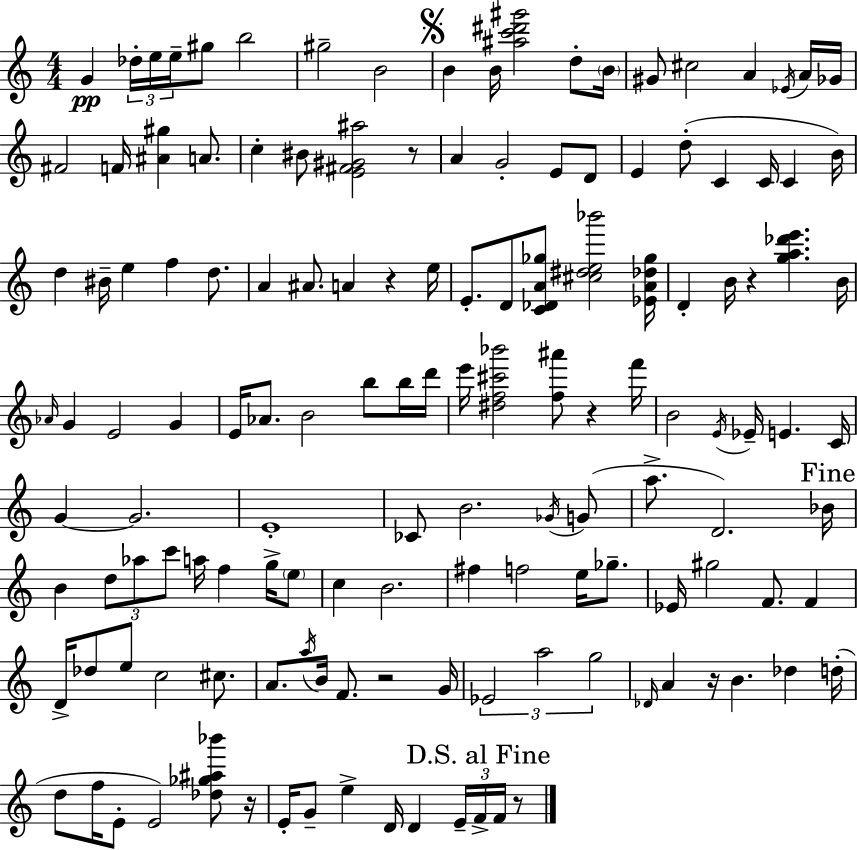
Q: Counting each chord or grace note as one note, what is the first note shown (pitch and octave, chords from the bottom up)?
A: G4